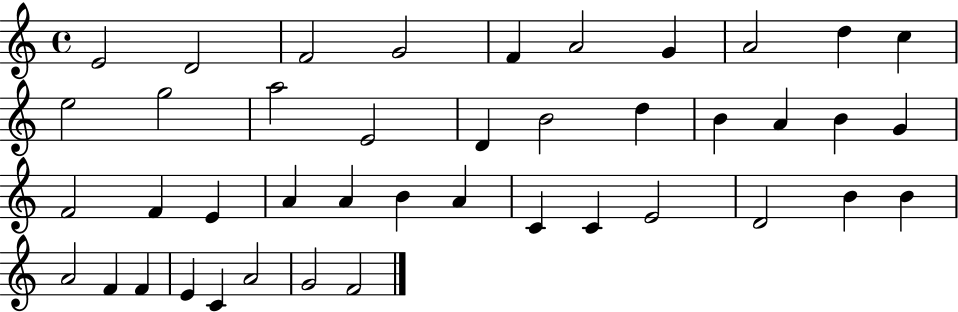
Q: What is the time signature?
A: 4/4